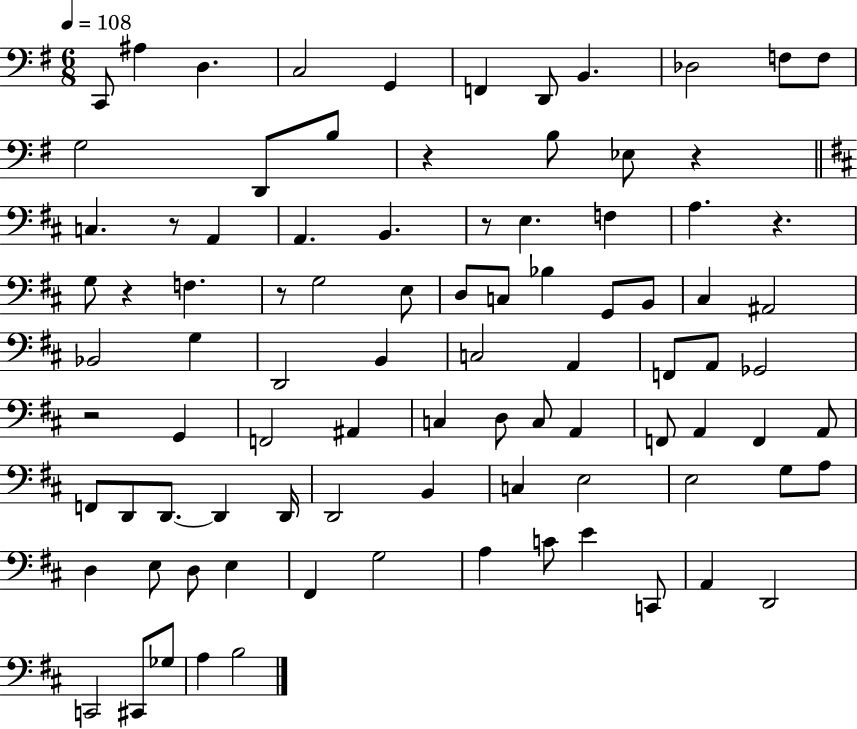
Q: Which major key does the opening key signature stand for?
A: G major